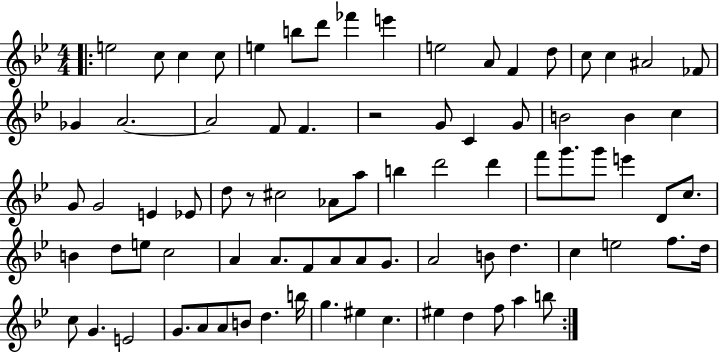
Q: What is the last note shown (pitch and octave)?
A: B5